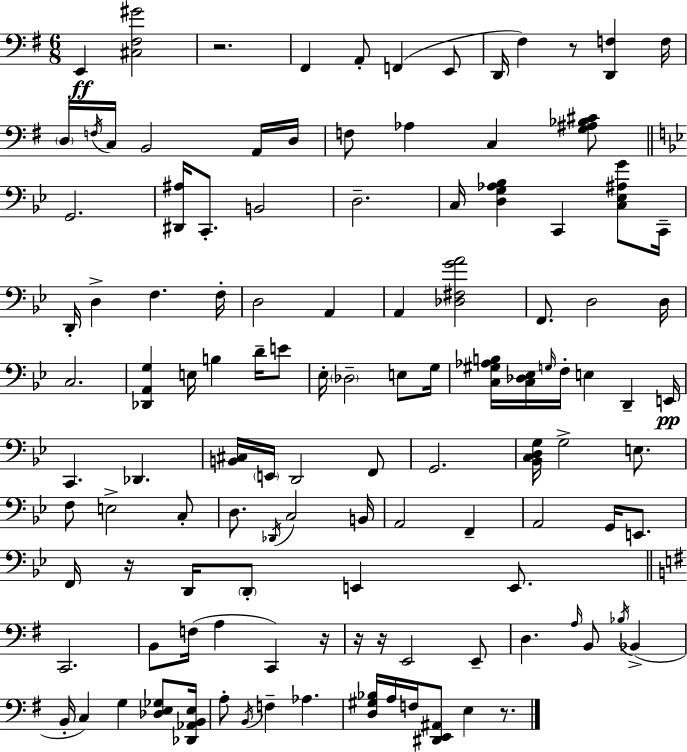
E2/q [C#3,F#3,G#4]/h R/h. F#2/q A2/e F2/q E2/e D2/s F#3/q R/e [D2,F3]/q F3/s D3/s {F3/s} C3/s B2/h A2/s D3/s F3/e Ab3/q C3/q [G3,A#3,Bb3,C#4]/e G2/h. [D#2,A#3]/s C2/e. B2/h D3/h. C3/s [D3,G3,Ab3,Bb3]/q C2/q [C3,Eb3,A#3,G4]/e C2/s D2/s D3/q F3/q. F3/s D3/h A2/q A2/q [Db3,F#3,G4,A4]/h F2/e. D3/h D3/s C3/h. [Db2,A2,G3]/q E3/s B3/q D4/s E4/e Eb3/s Db3/h E3/e G3/s [C3,G#3,Ab3,B3]/s [C3,Db3,Eb3]/s {G3/s} F3/s E3/q D2/q E2/s C2/q. Db2/q. [B2,C#3]/s E2/s D2/h F2/e G2/h. [Bb2,C3,D3,G3]/s G3/h E3/e. F3/e E3/h C3/e D3/e. {Db2/s} C3/h B2/s A2/h F2/q A2/h G2/s E2/e. F2/s R/s D2/s D2/e E2/q E2/e. C2/h. B2/e F3/s A3/q C2/q R/s R/s R/s E2/h E2/e D3/q. {A3/s} B2/e {Bb3/s} Bb2/q B2/s C3/q G3/q [Db3,E3,Gb3]/e [Db2,Ab2,B2,E3]/s A3/e {B2/s} F3/q Ab3/q. [D3,G#3,Bb3]/s A3/s F3/s [D#2,E2,A#2]/e E3/q R/e.